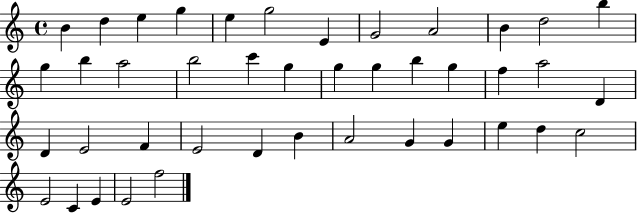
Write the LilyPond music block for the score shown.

{
  \clef treble
  \time 4/4
  \defaultTimeSignature
  \key c \major
  b'4 d''4 e''4 g''4 | e''4 g''2 e'4 | g'2 a'2 | b'4 d''2 b''4 | \break g''4 b''4 a''2 | b''2 c'''4 g''4 | g''4 g''4 b''4 g''4 | f''4 a''2 d'4 | \break d'4 e'2 f'4 | e'2 d'4 b'4 | a'2 g'4 g'4 | e''4 d''4 c''2 | \break e'2 c'4 e'4 | e'2 f''2 | \bar "|."
}